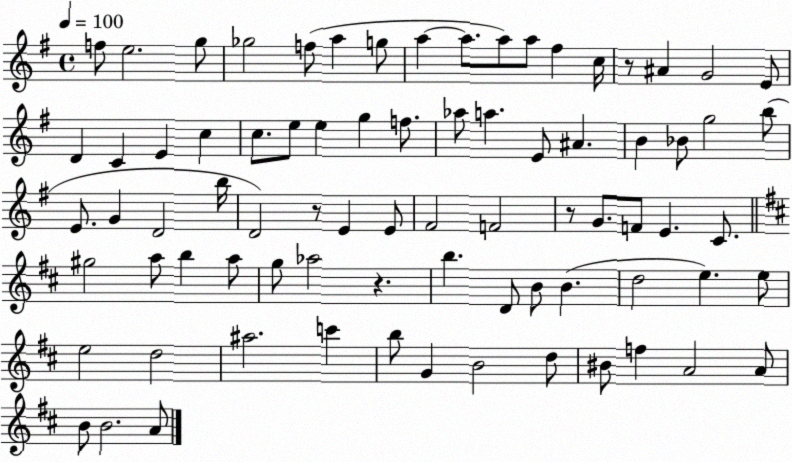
X:1
T:
M:C
L:1/8
Q:1/4=100
K:G
=f e6 g | _g4 (=f a2 =g | a2- a3/2 a) a f2 c/2 | z ^A2 G4 E |
D2 C2 E2 c2 | c3/2 e e2 g2 =f3/2 | _a =a3 E ^A3 | B2 _B g4 (=b |
E3/2 G2 D4 b/2 | D4) z E2 E | F4 =F4 | z G3/2 =F E3 C3/2 ||
K:Bm
^g4 a b2 a | g _a4 z3 | b3 D B (B3 | d4 e3) e |
e4 d4 | ^a6 =c'2 | b G2 B4 d | ^B =f2 A4 A |
B B6 A |]